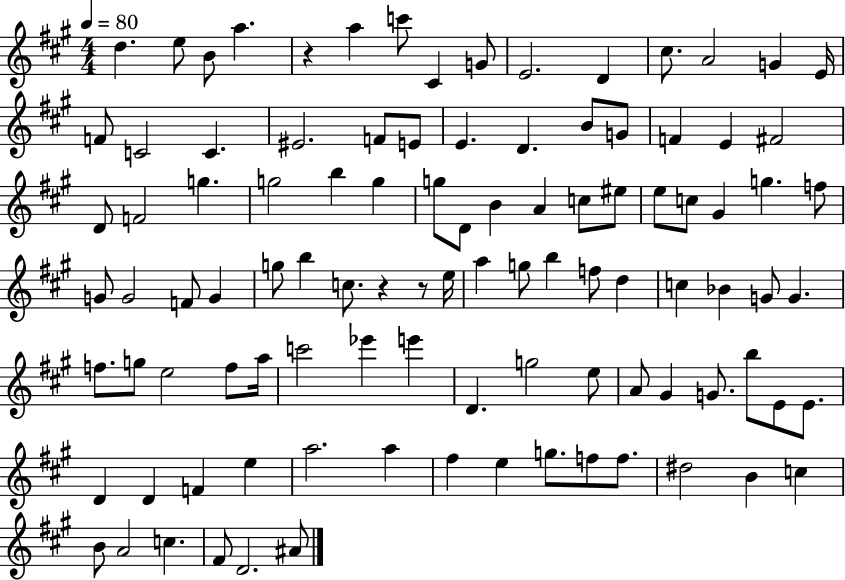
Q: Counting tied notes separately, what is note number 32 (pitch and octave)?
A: B5